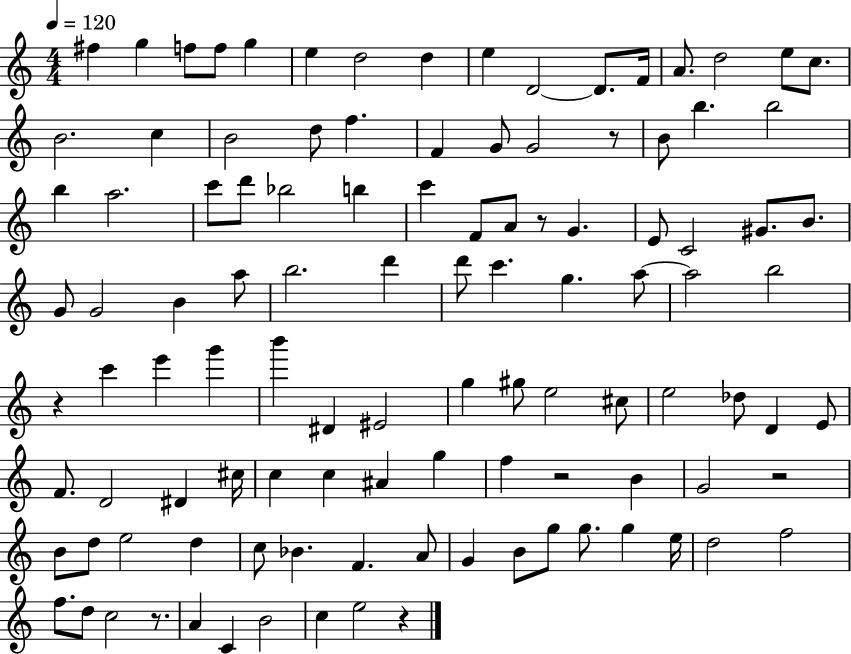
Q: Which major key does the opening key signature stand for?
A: C major